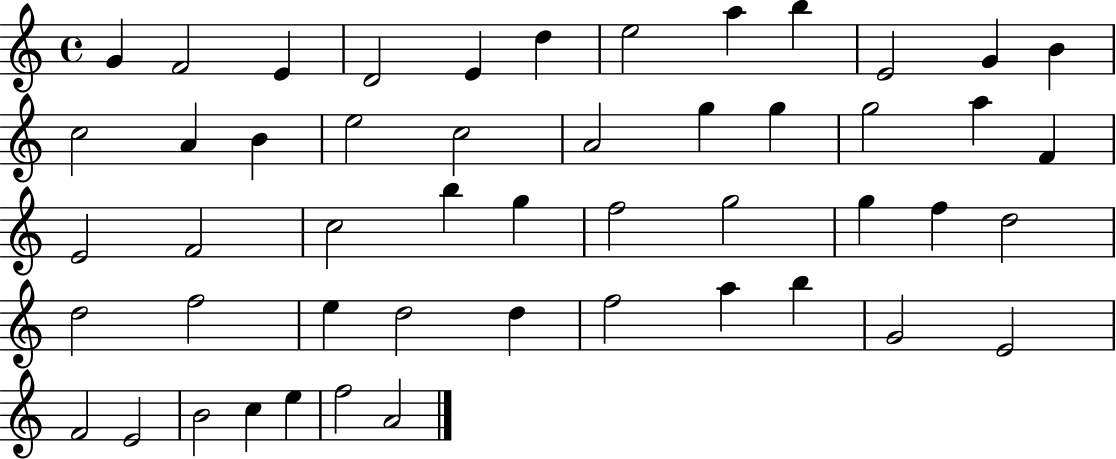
{
  \clef treble
  \time 4/4
  \defaultTimeSignature
  \key c \major
  g'4 f'2 e'4 | d'2 e'4 d''4 | e''2 a''4 b''4 | e'2 g'4 b'4 | \break c''2 a'4 b'4 | e''2 c''2 | a'2 g''4 g''4 | g''2 a''4 f'4 | \break e'2 f'2 | c''2 b''4 g''4 | f''2 g''2 | g''4 f''4 d''2 | \break d''2 f''2 | e''4 d''2 d''4 | f''2 a''4 b''4 | g'2 e'2 | \break f'2 e'2 | b'2 c''4 e''4 | f''2 a'2 | \bar "|."
}